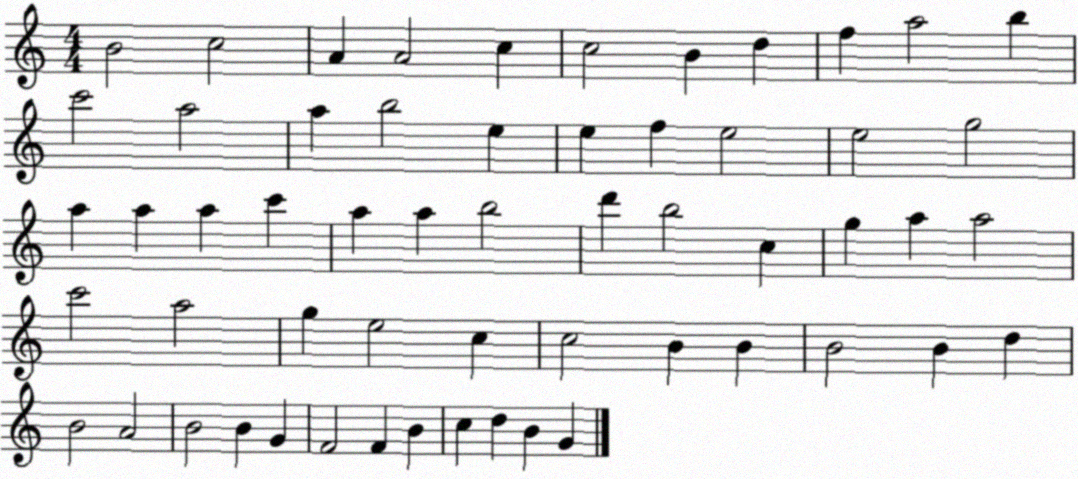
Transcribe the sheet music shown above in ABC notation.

X:1
T:
M:4/4
L:1/8
K:C
B4 c4 | A2 A4 c2 | c4 B2 d2 | f2 a4 b2 |
c'4 a4 | a2 b4 e2 | e2 f2 e4 | e4 g4 |
a2 a2 a2 c'2 | a2 a2 b4 | d'2 b4 c2 | g2 a2 a4 |
c'4 a4 | g2 e4 c2 | c4 B2 B2 | B4 B2 d2 |
B4 A4 | B4 B2 G2 | F4 F2 B2 | c2 d2 B2 G2 |]